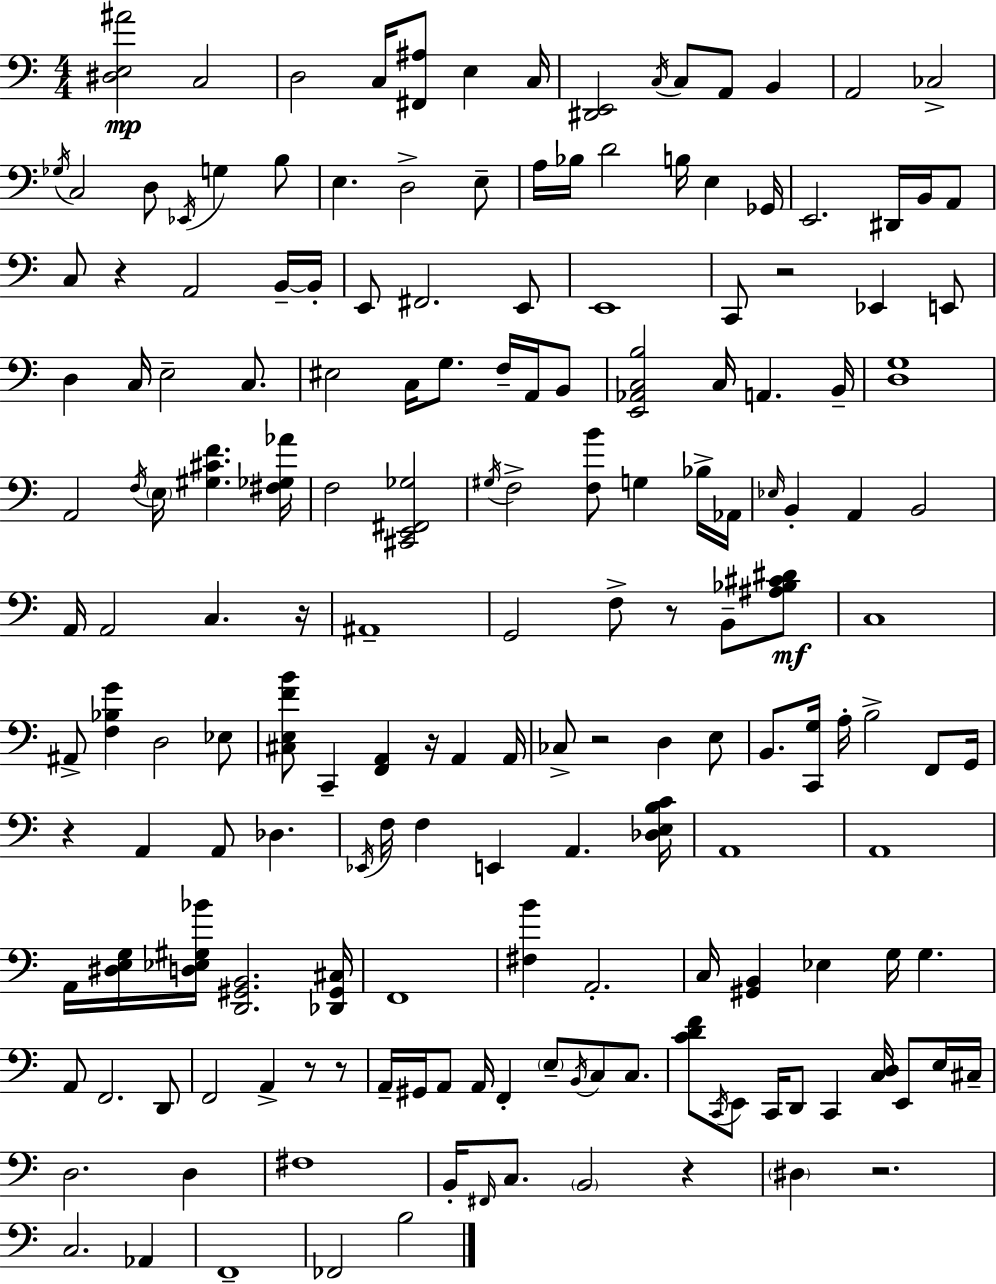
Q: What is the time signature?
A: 4/4